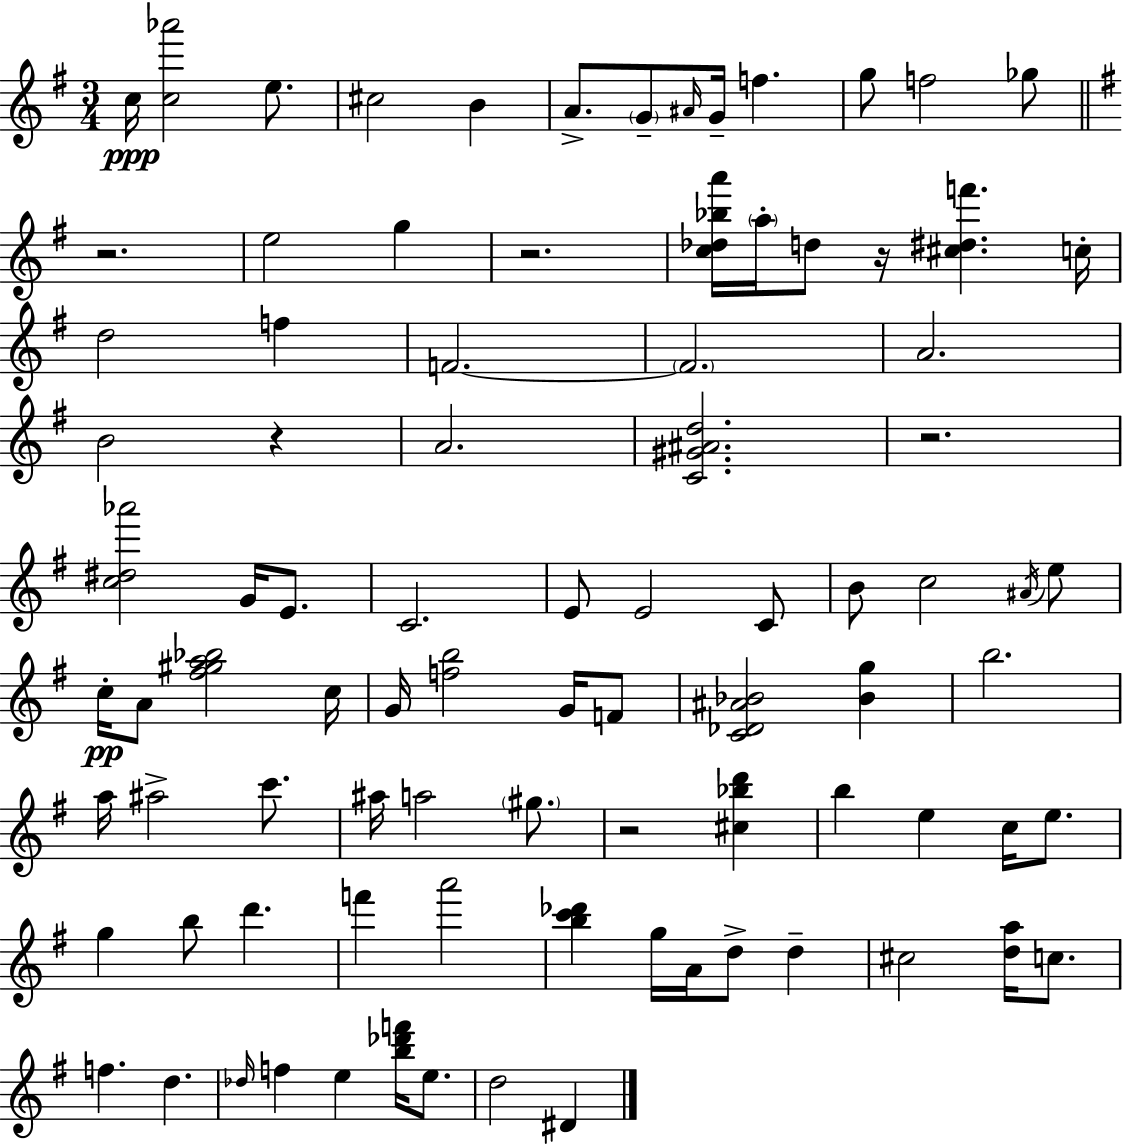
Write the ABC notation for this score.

X:1
T:
M:3/4
L:1/8
K:G
!ppp!c/2 [c_a']4 e3/2 | ^c4 B2 | !accent!A3/2 !tenuto!G {^A/2} !tenuto!G/2 =f3 | g =f4 _g ||
K:Em
z6 | e4 g2 | z6 | [c_d_ba']/2 .a/2 =d z/2 [^c^d=f']3 .=c/2 |
d4 =f2 | =F6- | =F6 | A6 |
B4 z2 | A6 | [C^G^Ad]6 | z6 |
[c^d_a']4 G/2 E3/2 | C6 | E E4 C | B c4 {/^A/2} e |
!pp!.c/2 A [f^ga_b]4 c/2 | G/2 [=fb]4 G/2 =F | [C_D^A_B]4 [_Bg]2 | b6 |
a/2 !accent!^a4 c'3/2 | ^a/2 =a4 ^g3/2 | z4 [^c_bd']2 | b2 e2 c/2 e3/2 |
g2 b d'3 | =f'2 a'4 | [bc'_d']2 g/2 A/2 !accent!=d !tenuto!=d2 | ^c4 [da]/2 =c3/2 |
=f3 d3 | {_d/2} =f2 e2 [b_d'=f']/2 e3/2 | d4 ^D2 |]